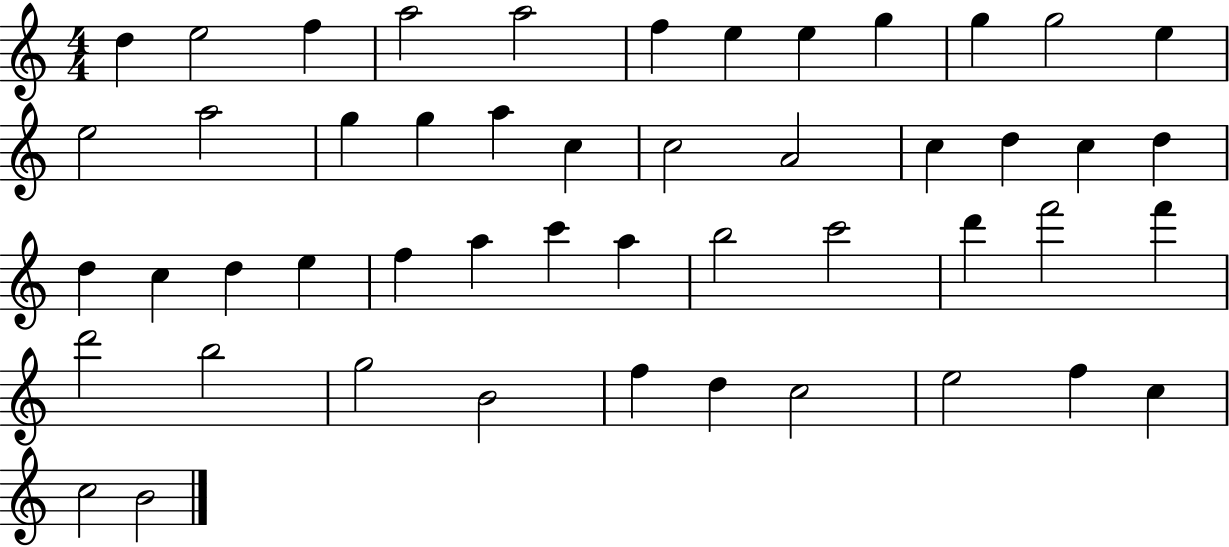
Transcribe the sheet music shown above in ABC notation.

X:1
T:
M:4/4
L:1/8
K:C
d2 e4 f2 | a4 a4 | f2 e2 e2 g2 | g2 g4 e2 |
e4 a4 | g2 g2 a2 c2 | c4 A4 | c2 d2 c2 d2 |
d2 c2 d2 e2 | f2 a2 c'2 a2 | b4 c'4 | d'2 f'4 f'2 |
d'4 b4 | g4 B4 | f2 d2 c4 | e4 f2 c2 |
c4 B4 |]